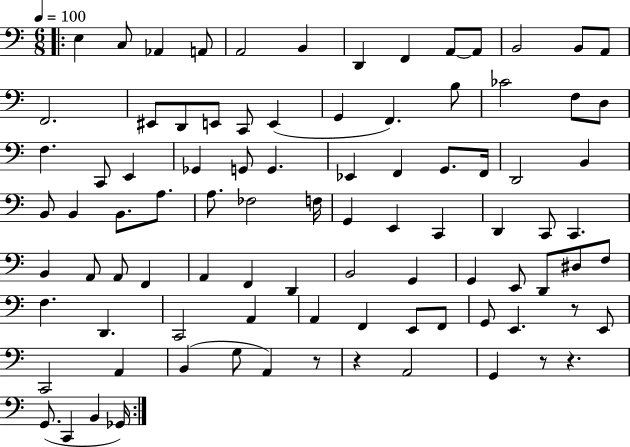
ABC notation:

X:1
T:
M:6/8
L:1/8
Q:1/4=100
K:C clef=bass
|: E,2 C, _A,,2 =A,, | A,,4 B,,2 | D,,2 F,,2 A,,- A,, | B,,4 B,, A,, |
F,,6 | ^E,, D,, =E,, C,, (=E,,2 | G,,2 F,,3) B, | _C4 F, D, |
F,3 C,, E,,2 | _G,,2 =G,, =G,,3 | _E,,2 F,,2 G,,3/2 F,,/2 | D,,4 B,,2 |
B,, B,,2 B,,3/2 A,3/2 | A,3/2 _F,4 =F,/2 | G,,2 E,,2 C,,2 | D,,2 C,, C,,3 |
B,,2 A,, A,, F,,2 | A,,2 F,,2 D,,2 | B,,4 G,,2 | G,,2 E,, D,, ^D, F, |
F,3 D,,3 | C,,4 A,,2 | A,,2 F,,2 E,, F,, | G,, E,,3 z E,, |
C,,4 A,,2 | (B,,2 G, A,,2) z | z2 A,,4 | G,,2 z z3 |
(G,,3/2 C,,2 B,,2 _G,,/2) :|